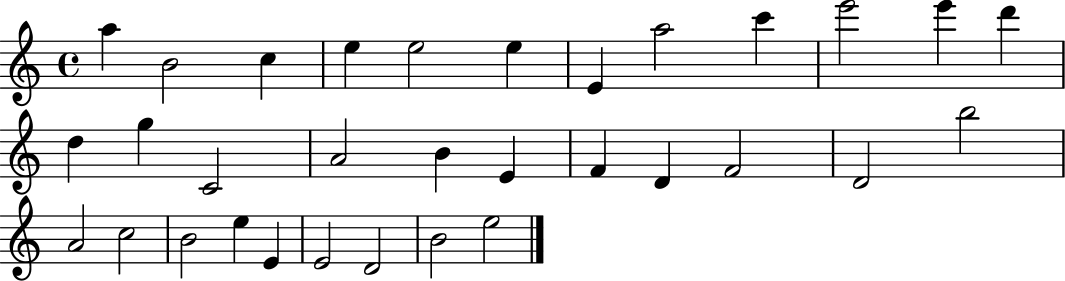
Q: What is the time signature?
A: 4/4